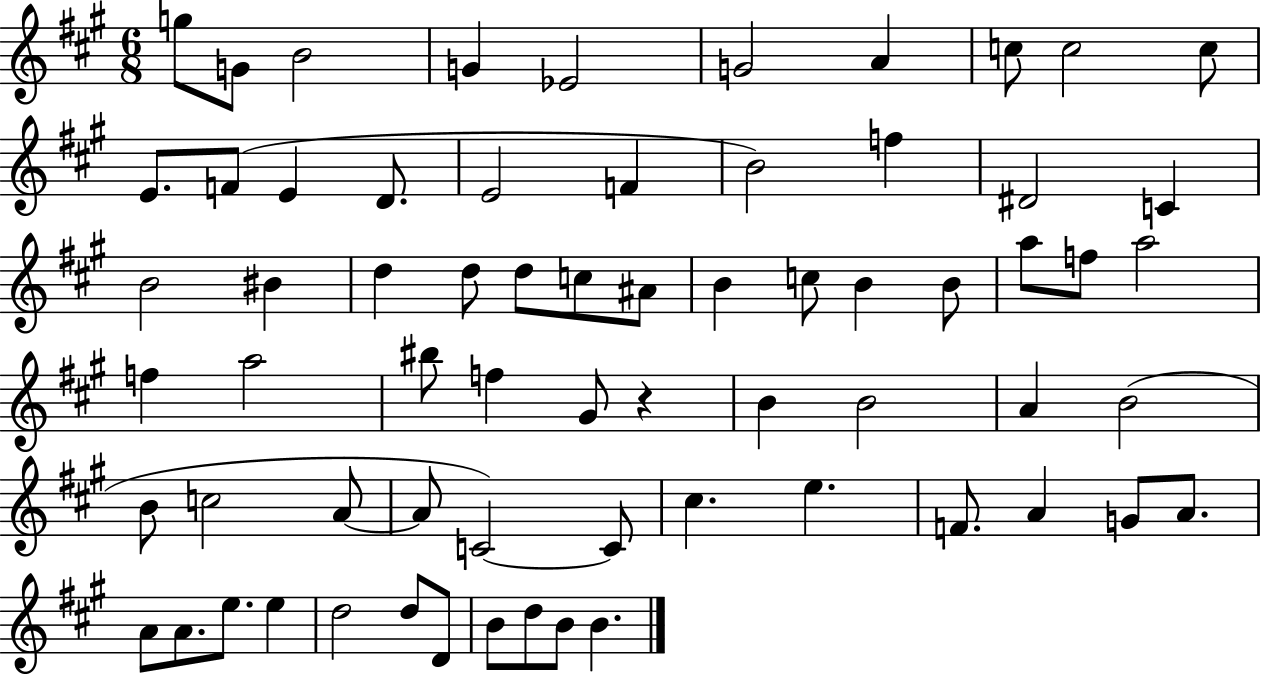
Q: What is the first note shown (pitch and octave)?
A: G5